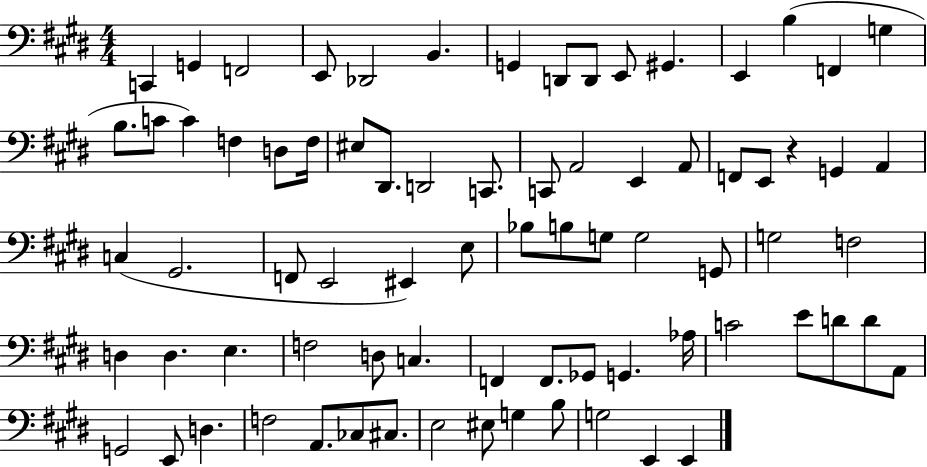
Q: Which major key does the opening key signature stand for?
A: E major